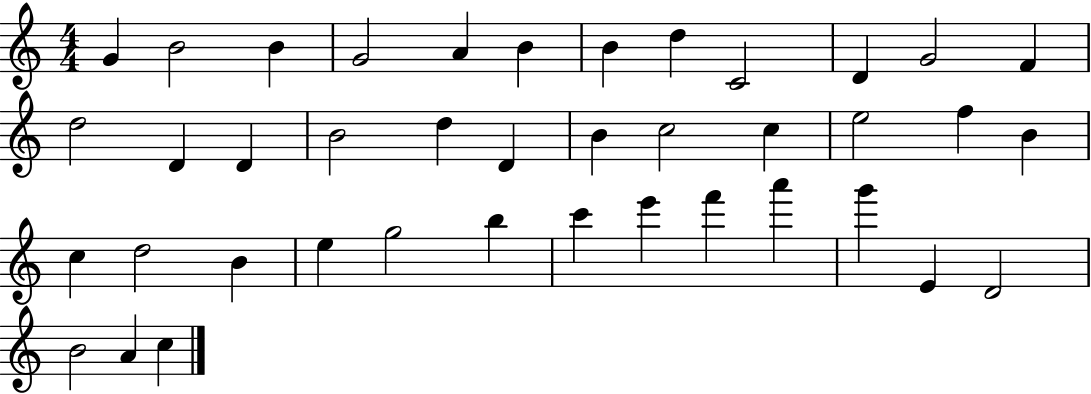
G4/q B4/h B4/q G4/h A4/q B4/q B4/q D5/q C4/h D4/q G4/h F4/q D5/h D4/q D4/q B4/h D5/q D4/q B4/q C5/h C5/q E5/h F5/q B4/q C5/q D5/h B4/q E5/q G5/h B5/q C6/q E6/q F6/q A6/q G6/q E4/q D4/h B4/h A4/q C5/q